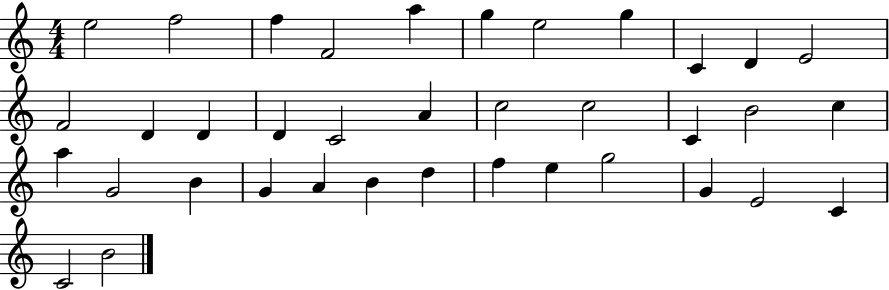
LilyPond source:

{
  \clef treble
  \numericTimeSignature
  \time 4/4
  \key c \major
  e''2 f''2 | f''4 f'2 a''4 | g''4 e''2 g''4 | c'4 d'4 e'2 | \break f'2 d'4 d'4 | d'4 c'2 a'4 | c''2 c''2 | c'4 b'2 c''4 | \break a''4 g'2 b'4 | g'4 a'4 b'4 d''4 | f''4 e''4 g''2 | g'4 e'2 c'4 | \break c'2 b'2 | \bar "|."
}